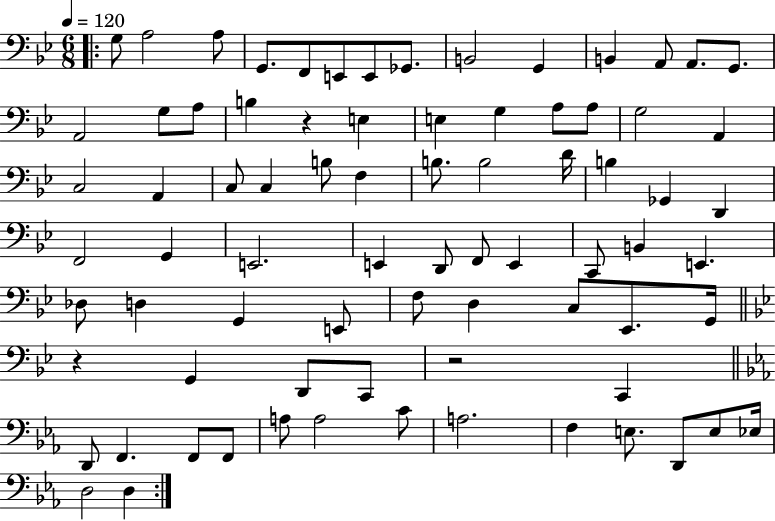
X:1
T:
M:6/8
L:1/8
Q:1/4=120
K:Bb clef=bass
|: G, A,4 A, | G,,3/2 F,, =E,, =E,, _G,,3/2 | =B,,4 G,,2 | =B,,2 A,, A,,3/2 G,,3/2 |
A,,4 G, A, | =B,2 z2 =E,2 | =E,2 G,2 A, A, | G,4 A,,2 |
C,4 A,,2 | C, C,2 =B, F,2 | =B,3/2 =B,4 D/2 | =B,2 _G,,2 D,,2 |
F,,4 G,,2 | =E,,6 | =E,,2 D,, F,, =E,,2 | C,, =B,,2 =E,,3 |
_D, =D,2 G,,2 =E,, | F, D,2 C, E,,3/2 G,,/2 ||
K:Gm clef=bass
z2 G,,2 D,, C,, | z4 C,,2 ||
K:Cm clef=bass
D,, F,,3 F,, F,, | =A, =A,4 C | =A,6 | F,2 =E,3/2 D,, =E, _E,/2 |
D,4 D,2 :|